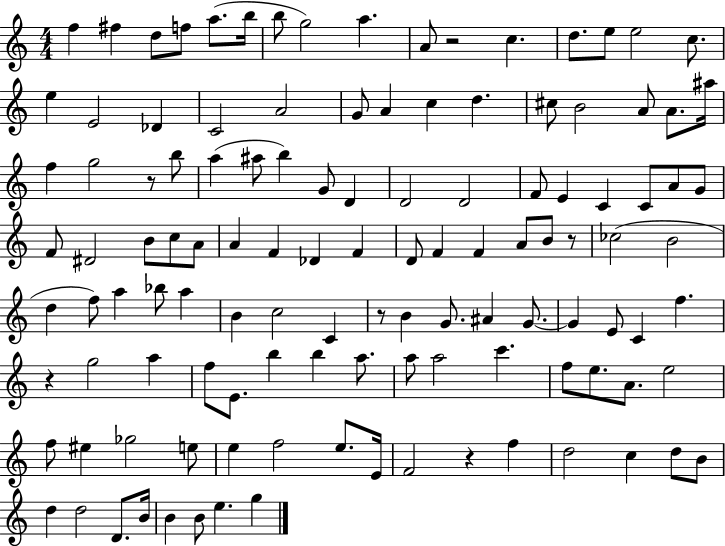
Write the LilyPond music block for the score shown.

{
  \clef treble
  \numericTimeSignature
  \time 4/4
  \key c \major
  f''4 fis''4 d''8 f''8 a''8.( b''16 | b''8 g''2) a''4. | a'8 r2 c''4. | d''8. e''8 e''2 c''8. | \break e''4 e'2 des'4 | c'2 a'2 | g'8 a'4 c''4 d''4. | cis''8 b'2 a'8 a'8. ais''16 | \break f''4 g''2 r8 b''8 | a''4( ais''8 b''4) g'8 d'4 | d'2 d'2 | f'8 e'4 c'4 c'8 a'8 g'8 | \break f'8 dis'2 b'8 c''8 a'8 | a'4 f'4 des'4 f'4 | d'8 f'4 f'4 a'8 b'8 r8 | ces''2( b'2 | \break d''4 f''8) a''4 bes''8 a''4 | b'4 c''2 c'4 | r8 b'4 g'8. ais'4 g'8.~ | g'4 e'8 c'4 f''4. | \break r4 g''2 a''4 | f''8 e'8. b''4 b''4 a''8. | a''8 a''2 c'''4. | f''8 e''8. a'8. e''2 | \break f''8 eis''4 ges''2 e''8 | e''4 f''2 e''8. e'16 | f'2 r4 f''4 | d''2 c''4 d''8 b'8 | \break d''4 d''2 d'8. b'16 | b'4 b'8 e''4. g''4 | \bar "|."
}